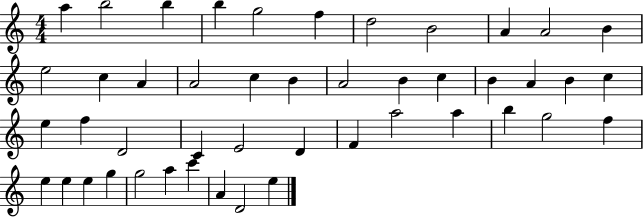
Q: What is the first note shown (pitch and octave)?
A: A5